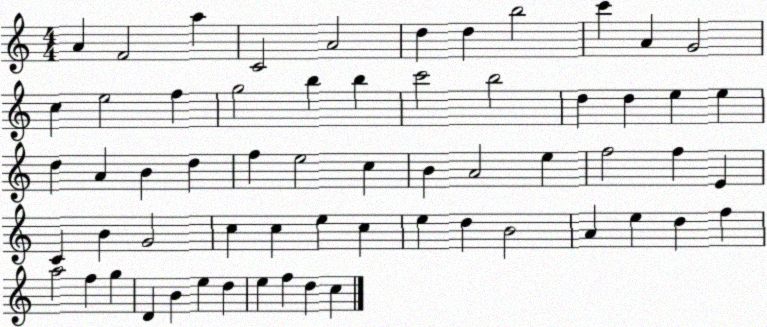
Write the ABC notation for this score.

X:1
T:
M:4/4
L:1/8
K:C
A2 F4 a2 | C4 A4 | d2 d2 b4 | c'2 A2 G4 |
c2 e4 f2 | g4 b2 b2 | c'4 b4 | d2 d2 e2 e2 |
d2 A2 B2 d2 | f2 e4 c2 | B2 A4 e2 | f4 f2 E2 |
C2 B2 G4 | c2 c2 e2 c2 | e2 d2 B4 | A2 e2 d2 f2 |
a4 f2 g2 | D2 B2 e2 d2 | e2 f2 d2 c2 |]